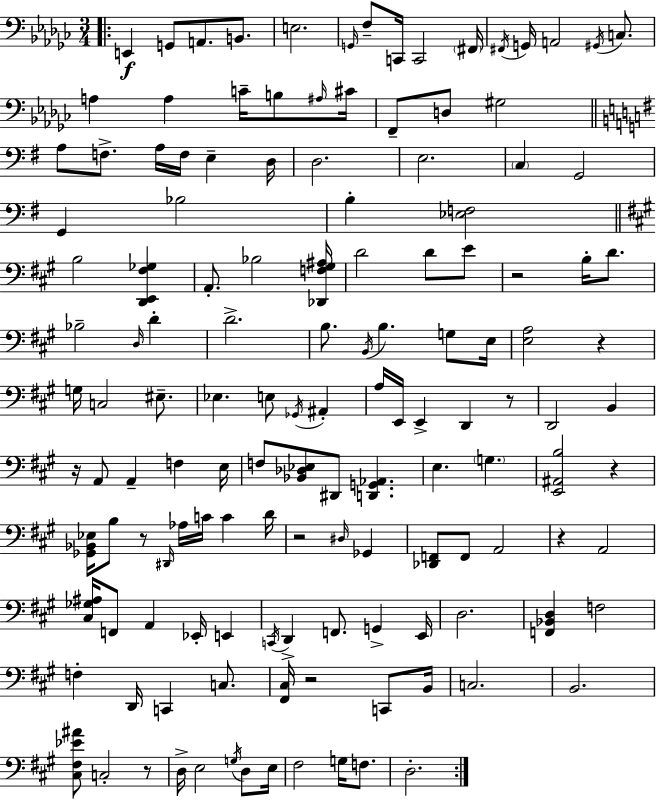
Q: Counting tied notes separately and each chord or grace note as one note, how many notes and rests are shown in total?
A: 138